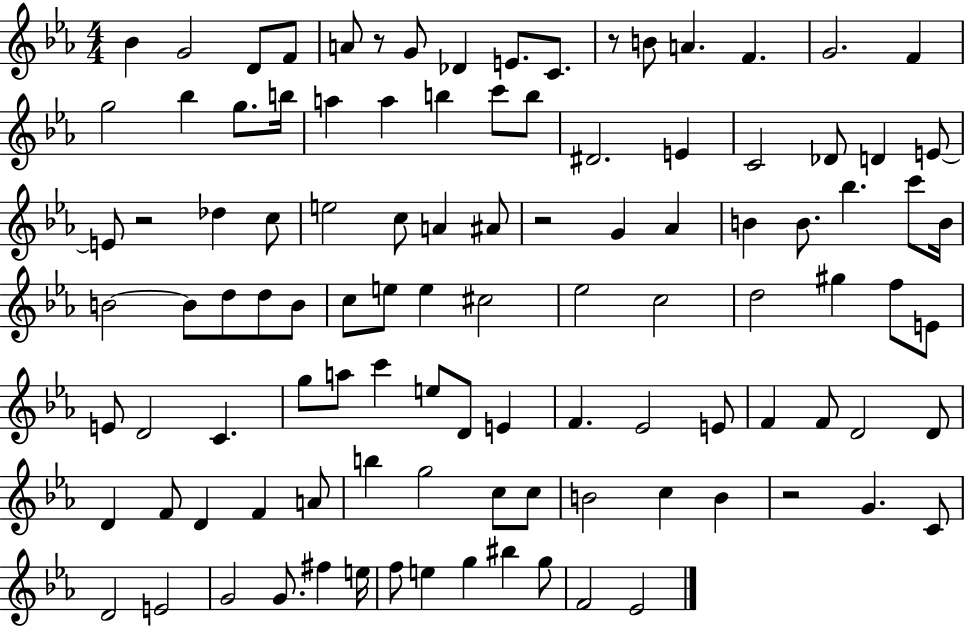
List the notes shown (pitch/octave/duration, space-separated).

Bb4/q G4/h D4/e F4/e A4/e R/e G4/e Db4/q E4/e. C4/e. R/e B4/e A4/q. F4/q. G4/h. F4/q G5/h Bb5/q G5/e. B5/s A5/q A5/q B5/q C6/e B5/e D#4/h. E4/q C4/h Db4/e D4/q E4/e E4/e R/h Db5/q C5/e E5/h C5/e A4/q A#4/e R/h G4/q Ab4/q B4/q B4/e. Bb5/q. C6/e B4/s B4/h B4/e D5/e D5/e B4/e C5/e E5/e E5/q C#5/h Eb5/h C5/h D5/h G#5/q F5/e E4/e E4/e D4/h C4/q. G5/e A5/e C6/q E5/e D4/e E4/q F4/q. Eb4/h E4/e F4/q F4/e D4/h D4/e D4/q F4/e D4/q F4/q A4/e B5/q G5/h C5/e C5/e B4/h C5/q B4/q R/h G4/q. C4/e D4/h E4/h G4/h G4/e. F#5/q E5/s F5/e E5/q G5/q B#5/q G5/e F4/h Eb4/h